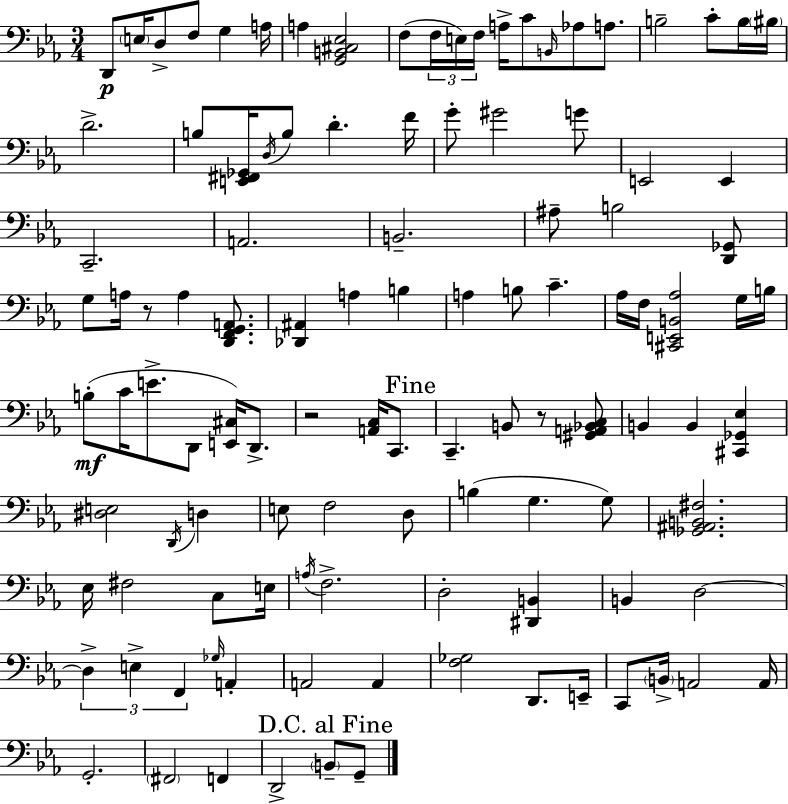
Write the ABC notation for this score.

X:1
T:
M:3/4
L:1/8
K:Eb clef=bass
!p!D,, =E,/2 !accent!D, F, G,2 =A,/2 | =A,2 [G,,=B,,^C,E,]4 | (F, (3F,/2 =E,/2) F,/2 !accent!=A,/2 C {=B,,/2} _A, =A,3/2 | !tenuto!=B,4 .C =B,/2 ^B,/2 |
!accent!D6 | =B, [=E,,^F,,_G,,]/2 {/D,/2} =B, .D3 =F/2 | .G ^G4 =G | =E,,4 =E,,2 |
!tenuto!C,,6 | =A,,6 | !tenuto!=B,,6 | !tenuto!^A, =B,4 [D,,_G,,] |
G, =A,/2 z =A,2 [D,,F,,G,,=A,,]3/2 | [_D,,^A,,]2 =A,2 =B,2 | =A,2 =B, !tenuto!C3 | A,/2 F,/2 [^C,,=E,,=B,,A,]4 G,/2 =B,/2 |
(!mf!.=B, C/2 !accent!=E3/2 D,, [=E,,^C,]/2) !accent!D,,3/2 | z4 [=A,,C,]/2 C,,3/2 "^Fine"| !tenuto!C,,3 =B,, z [^G,,=A,,_B,,C,] | =B,,2 =B,,2 [^C,,_G,,E,]2 |
[^D,=E,]4 {/=D,,/2} =D,2 | =E, F,4 D, | (=B,2 G,3 G,) | [_G,,^A,,=B,,^F,]6 |
E,/2 ^F,4 C, =E,/2 | {/=A,/2} !accent!F,6 | .D,4 [^D,,=B,,]2 | =B,,2 D,4- |
(3!accent!D,2 !accent!=E,2 F,,2 {_G,/2} .=A,,2 | =A,,4 =A,,2 | [F,_G,]4 D,,3/2 !tenuto!=E,,/2 | C,, !accent!=B,,/2 =A,,4 =A,,/2 |
.G,,6 | ^F,,4 =F,,2 | !accent!D,,4 !tenuto!=B,, !tenuto!G,, "^D.C. al Fine"|]